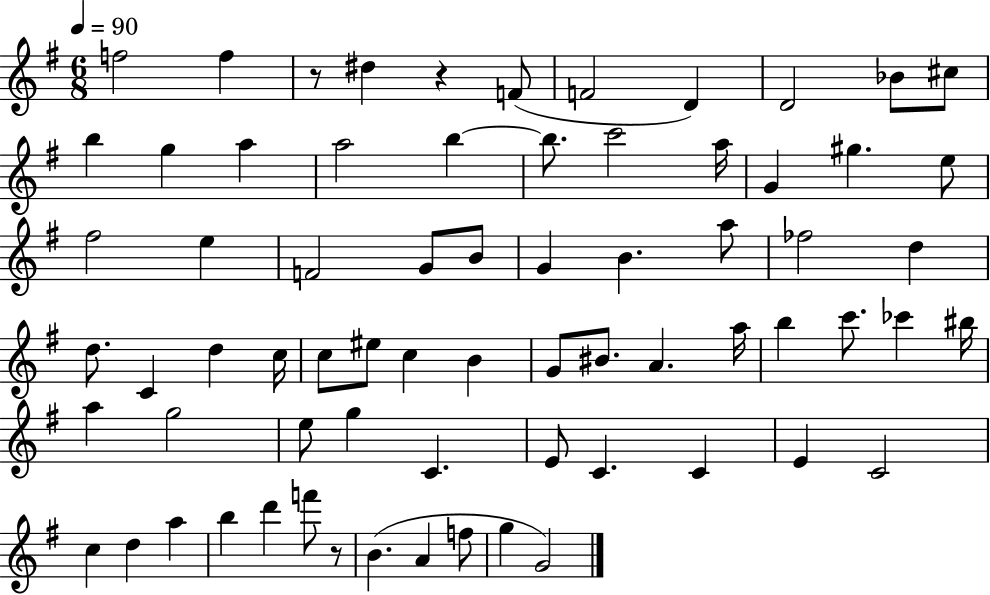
F5/h F5/q R/e D#5/q R/q F4/e F4/h D4/q D4/h Bb4/e C#5/e B5/q G5/q A5/q A5/h B5/q B5/e. C6/h A5/s G4/q G#5/q. E5/e F#5/h E5/q F4/h G4/e B4/e G4/q B4/q. A5/e Fb5/h D5/q D5/e. C4/q D5/q C5/s C5/e E#5/e C5/q B4/q G4/e B#4/e. A4/q. A5/s B5/q C6/e. Cb6/q B#5/s A5/q G5/h E5/e G5/q C4/q. E4/e C4/q. C4/q E4/q C4/h C5/q D5/q A5/q B5/q D6/q F6/e R/e B4/q. A4/q F5/e G5/q G4/h